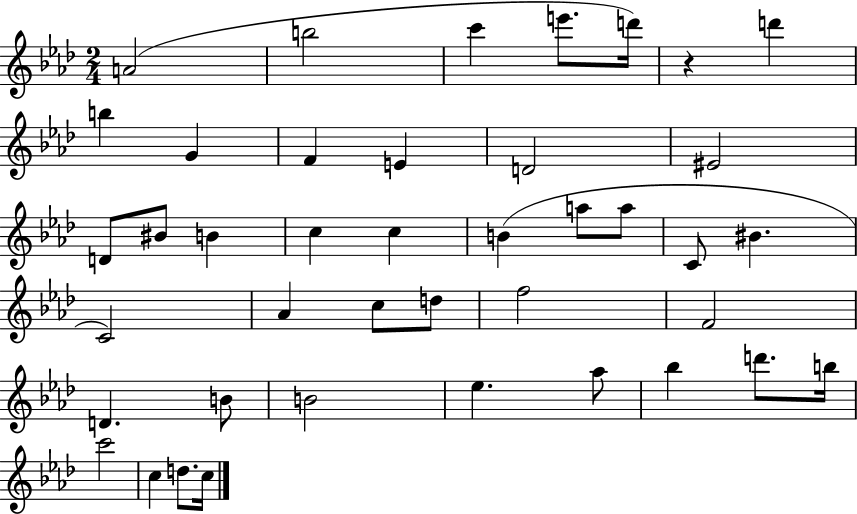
{
  \clef treble
  \numericTimeSignature
  \time 2/4
  \key aes \major
  a'2( | b''2 | c'''4 e'''8. d'''16) | r4 d'''4 | \break b''4 g'4 | f'4 e'4 | d'2 | eis'2 | \break d'8 bis'8 b'4 | c''4 c''4 | b'4( a''8 a''8 | c'8 bis'4. | \break c'2) | aes'4 c''8 d''8 | f''2 | f'2 | \break d'4. b'8 | b'2 | ees''4. aes''8 | bes''4 d'''8. b''16 | \break c'''2 | c''4 d''8. c''16 | \bar "|."
}